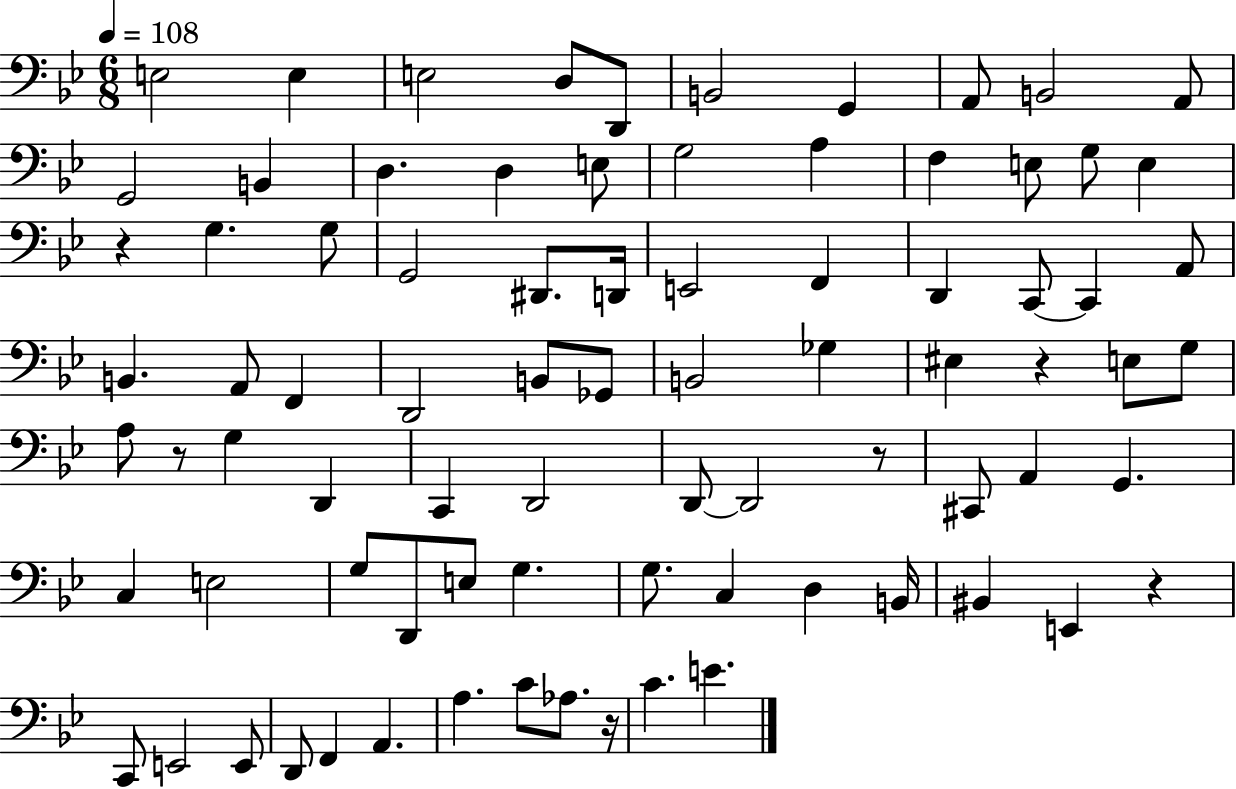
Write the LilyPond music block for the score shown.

{
  \clef bass
  \numericTimeSignature
  \time 6/8
  \key bes \major
  \tempo 4 = 108
  e2 e4 | e2 d8 d,8 | b,2 g,4 | a,8 b,2 a,8 | \break g,2 b,4 | d4. d4 e8 | g2 a4 | f4 e8 g8 e4 | \break r4 g4. g8 | g,2 dis,8. d,16 | e,2 f,4 | d,4 c,8~ c,4 a,8 | \break b,4. a,8 f,4 | d,2 b,8 ges,8 | b,2 ges4 | eis4 r4 e8 g8 | \break a8 r8 g4 d,4 | c,4 d,2 | d,8~ d,2 r8 | cis,8 a,4 g,4. | \break c4 e2 | g8 d,8 e8 g4. | g8. c4 d4 b,16 | bis,4 e,4 r4 | \break c,8 e,2 e,8 | d,8 f,4 a,4. | a4. c'8 aes8. r16 | c'4. e'4. | \break \bar "|."
}